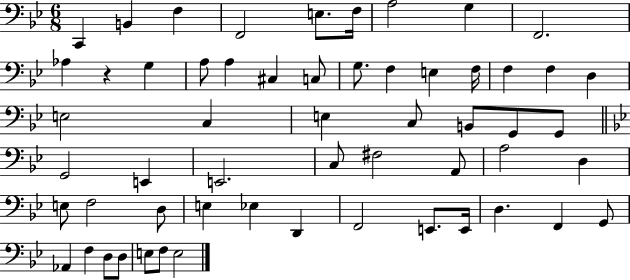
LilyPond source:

{
  \clef bass
  \numericTimeSignature
  \time 6/8
  \key bes \major
  c,4 b,4 f4 | f,2 e8. f16 | a2 g4 | f,2. | \break aes4 r4 g4 | a8 a4 cis4 c8 | g8. f4 e4 f16 | f4 f4 d4 | \break e2 c4 | e4 c8 b,8 g,8 g,8 | \bar "||" \break \key bes \major g,2 e,4 | e,2. | c8 fis2 a,8 | a2 d4 | \break e8 f2 d8 | e4 ees4 d,4 | f,2 e,8. e,16 | d4. f,4 g,8 | \break aes,4 f4 d8 d8 | e8 f8 e2 | \bar "|."
}